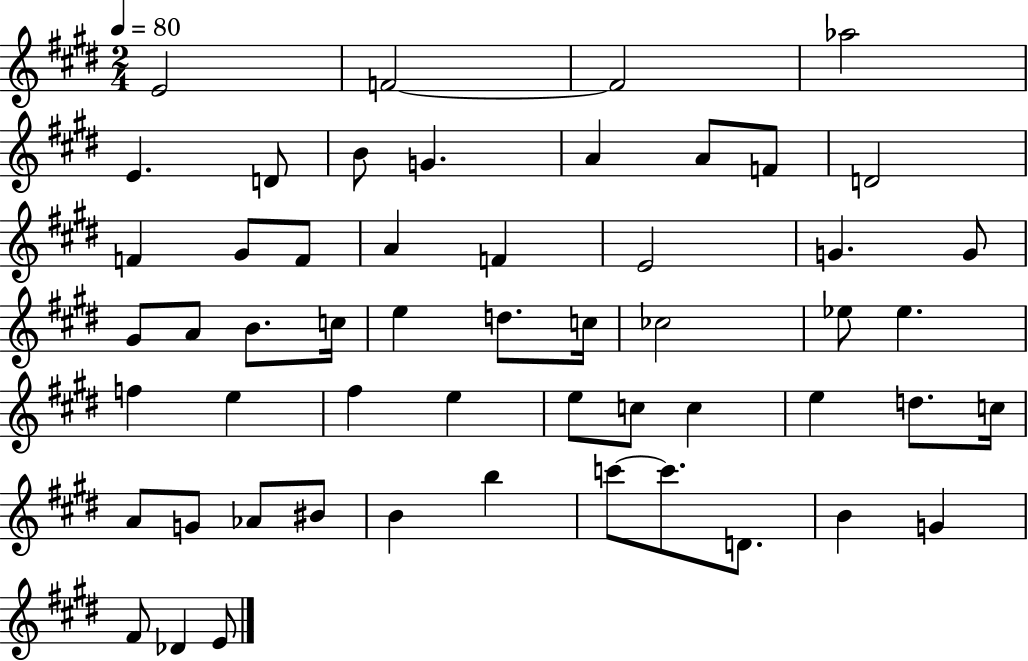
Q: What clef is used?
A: treble